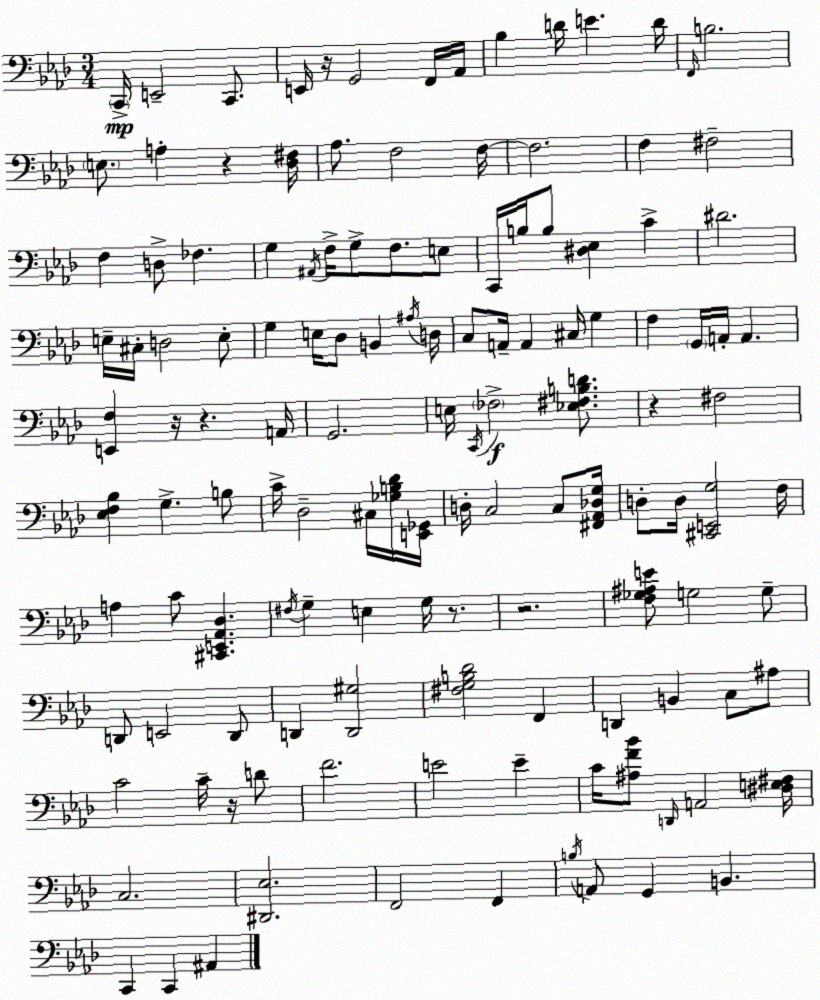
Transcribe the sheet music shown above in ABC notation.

X:1
T:
M:3/4
L:1/8
K:Fm clef=bass
!mp!!accent!C,,/2 !tenuto!=E,,4 C,,3/2 | =E,,/2 z/2 G,,4 F,,/2 A,,/2 | B,2 =D/2 =E3 =D/2 | {F,,/2} =B,6 |
=E,3/2 .=A,2 z2 [D,^F,]/2 | A,3/2 F,4 F,/2- | F,6 | F,2 !tenuto!^F,4 |
F,2 !accent!=D, _F,3 | G,2 {/^A,,/2} !accent!F,/2 !accent!G, F,3/2 =E, | C,,/2 =B,/2 =B, [^D,E,]2 !accent!C2 | ^D6 |
!tenuto!=E,/2 .^C,/2 =D,4 .=E, | G,2 =E,/2 D, =B,,2 {/^A,/2} =D,/2 | C, !tenuto!=A,,/2 =A,,2 ^C,/2 G,2 | F,2 G,,/2 .=A,,/2 =A,,3 |
[=E,,F,]2 z/2 z3 =A,,/2 | G,,6 | =E,/2 {/C,,/2} !f!!accent!_F,4 [_E,^F,=B,=D]3/2 | z2 ^F,4 |
[E,F,B,]2 !accent!G,3 =B, | !accent!C/2 !tenuto!D,4 ^C,/2 [_G,=B,D]/2 [=E,,_G,,]/2 | .=D,/2 C,4 C, [^F,,A,,_D,G,]/2 | .=D, =D,/2 [^C,,=E,,G,]4 F,/2 |
=A,2 C [^C,,=E,,_A,,D,]3 | {/^F,/2} !tenuto!G,2 =E,2 G,/2 z3/2 | z6 | [F,_G,^A,=E] =G,4 !tenuto!=G, |
=D,, =E,,4 =D,, | =D,,2 [=D,,^G,]4 | [^F,G,=B,D]4 =F,,2 | =D,,2 =B,,2 C, ^A, |
C4 !tenuto!C/2 z/2 =D | F6 | =E4 !tenuto!=E2 | C/2 [^A,FB] {=D,,/2} =A,,4 [^D,=E,^F,]/2 |
C,6 | [^D,,E,]6 | F,,4 F,,2 | {/=B,/2} =A,, G,,2 =B,,3 |
C,,2 C,,2 ^A,,2 |]